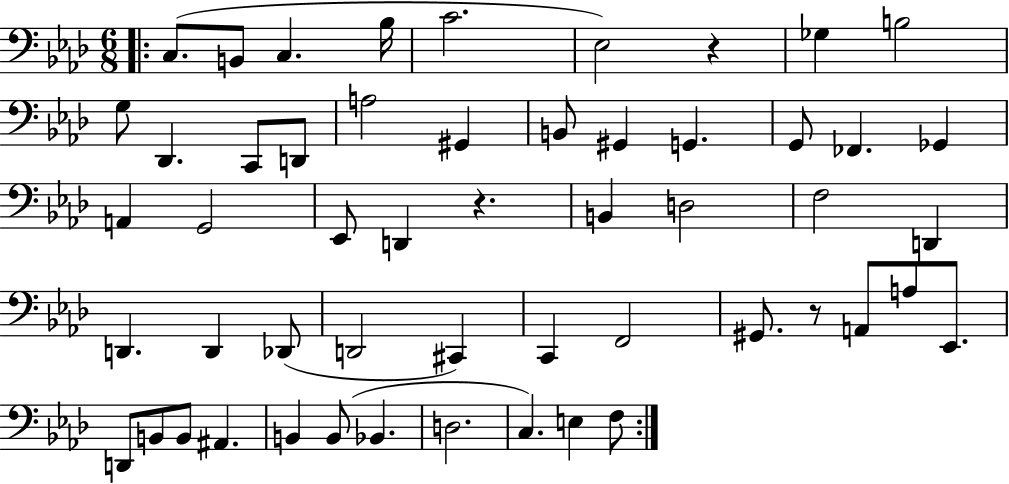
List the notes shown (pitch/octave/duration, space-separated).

C3/e. B2/e C3/q. Bb3/s C4/h. Eb3/h R/q Gb3/q B3/h G3/e Db2/q. C2/e D2/e A3/h G#2/q B2/e G#2/q G2/q. G2/e Fb2/q. Gb2/q A2/q G2/h Eb2/e D2/q R/q. B2/q D3/h F3/h D2/q D2/q. D2/q Db2/e D2/h C#2/q C2/q F2/h G#2/e. R/e A2/e A3/e Eb2/e. D2/e B2/e B2/e A#2/q. B2/q B2/e Bb2/q. D3/h. C3/q. E3/q F3/e